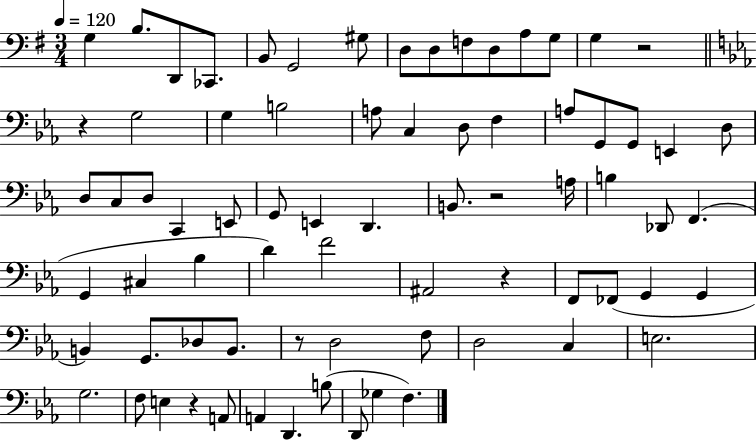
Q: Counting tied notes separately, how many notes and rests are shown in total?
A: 74